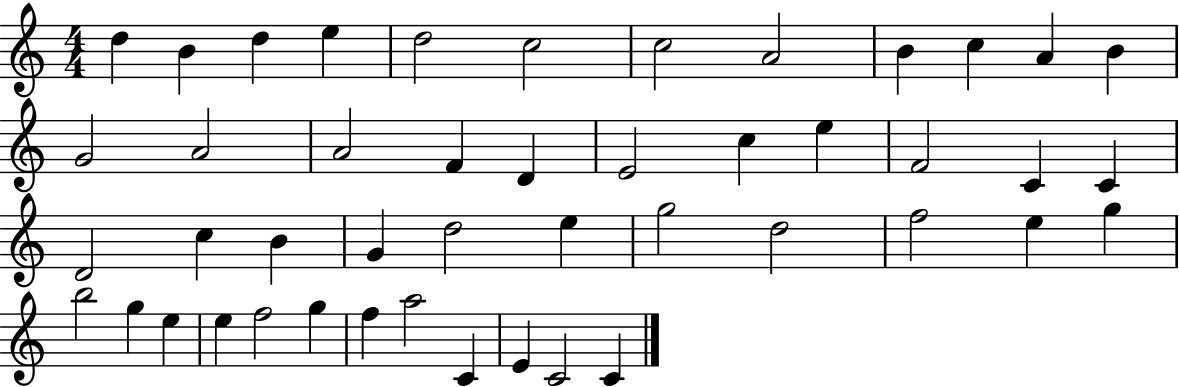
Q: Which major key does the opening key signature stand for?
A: C major